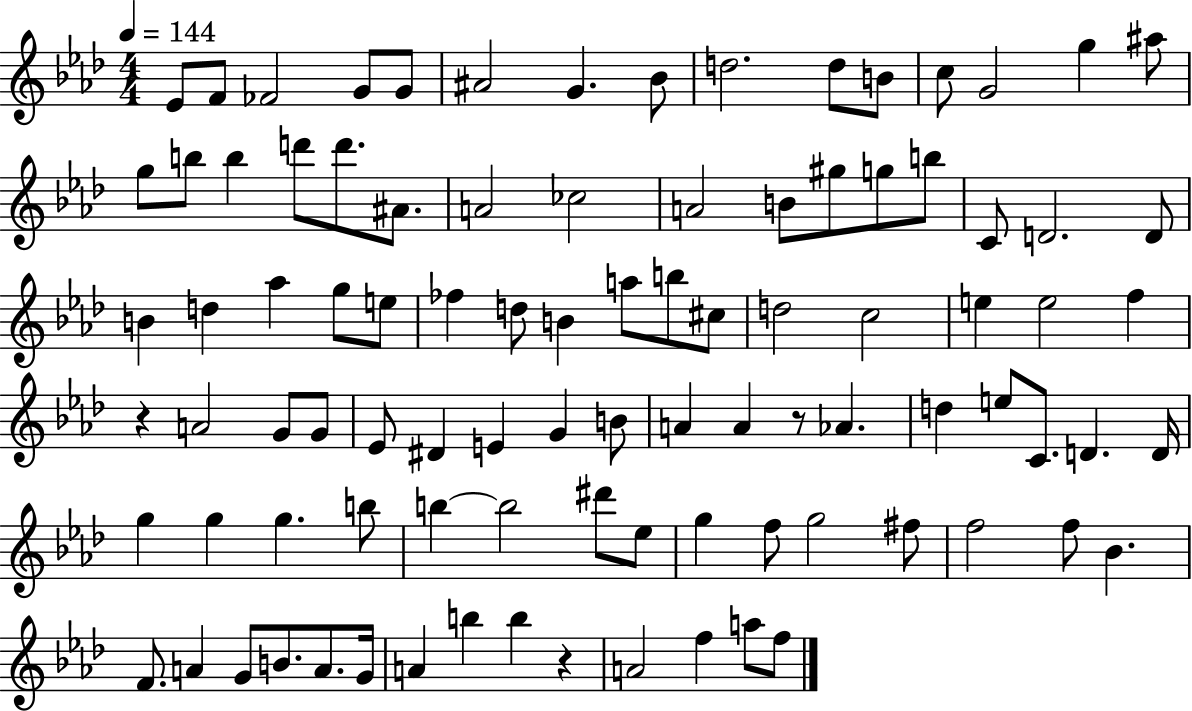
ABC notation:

X:1
T:
M:4/4
L:1/8
Q:1/4=144
K:Ab
E F _F4 G G | ^A4 G3 B | =d6 =d =B | c G4 g2 ^a |
g =b =b2 =d' =d'3/2 ^A3/2 | =A4 _c4 | =A4 =B ^g =g =b | C =D6 =D |
=B2 =d2 a2 g =e | _f2 =d =B2 =a =b ^c | =d4 c4 | =e2 =e4 f2 |
z2 =A4 G G | E ^D2 =E2 G2 =B | =A2 =A2 z _A3 | =d2 =e C3/2 =D3 =D/2 |
g2 g2 g3 =b | =b2- =b4 ^d' e | g2 f g4 ^f | f4 f B3 |
F3/2 =A2 G =B3/2 =A3/2 G/2 | =A2 =b2 =b2 z2 | =A4 f2 =a f |]